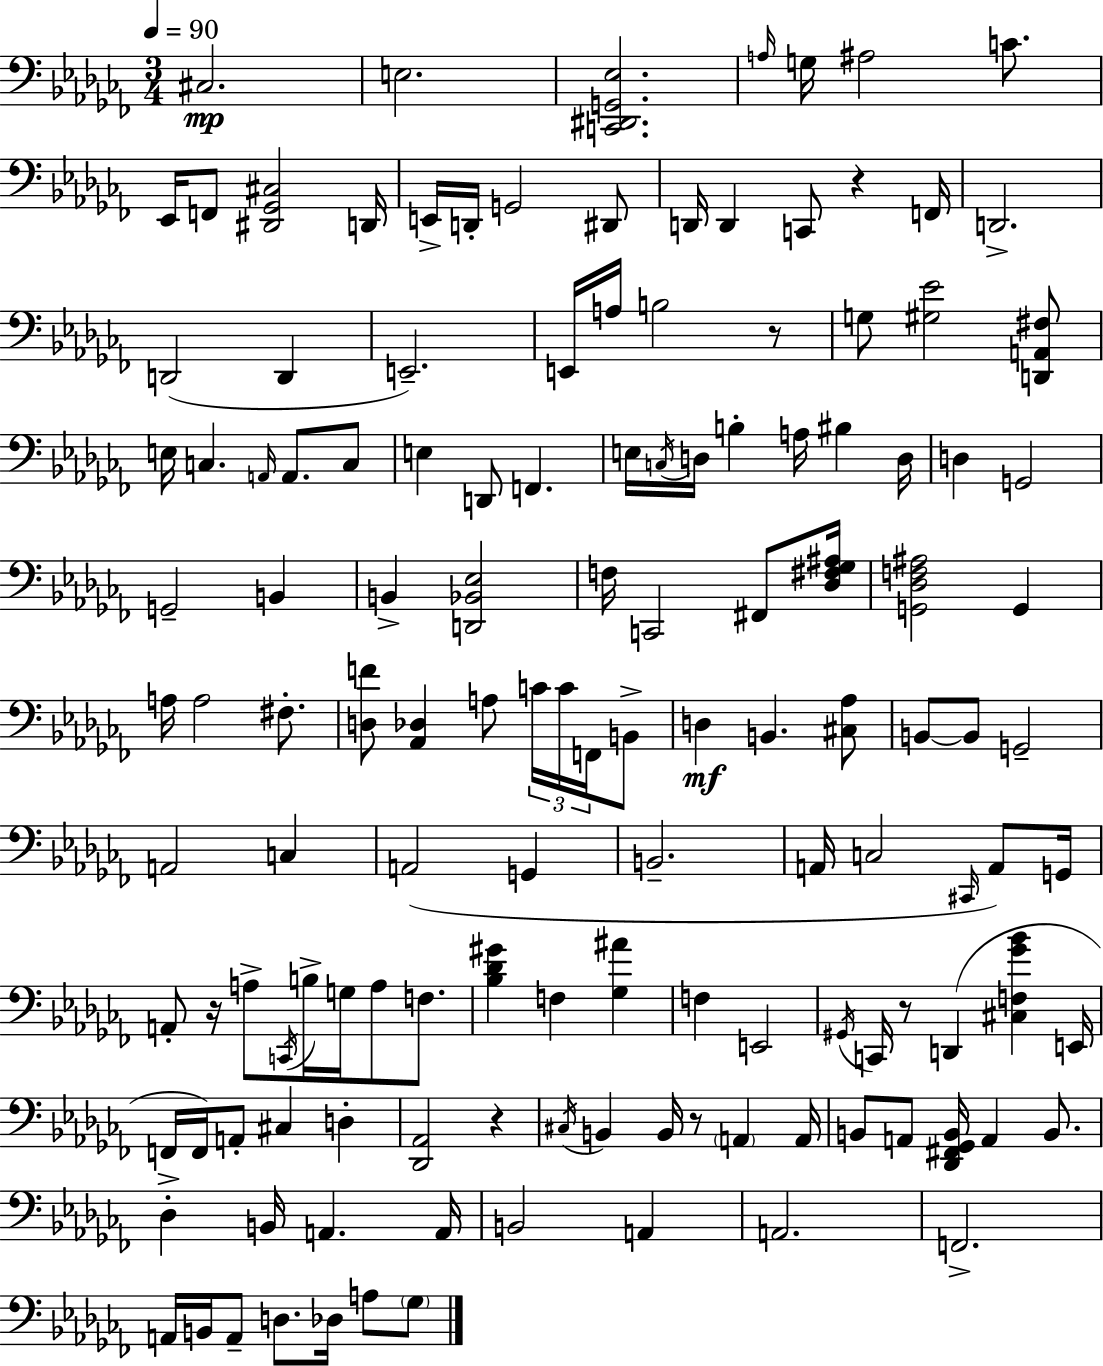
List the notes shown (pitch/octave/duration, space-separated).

C#3/h. E3/h. [C2,D#2,G2,Eb3]/h. {A3/s} G3/s A#3/h C4/e. Eb2/s F2/e [D#2,Gb2,C#3]/h D2/s E2/s D2/s G2/h D#2/e D2/s D2/q C2/e R/q F2/s D2/h. D2/h D2/q E2/h. E2/s A3/s B3/h R/e G3/e [G#3,Eb4]/h [D2,A2,F#3]/e E3/s C3/q. {A2/s} A2/e. C3/e E3/q D2/e F2/q. E3/s {C3/s} D3/s B3/q A3/s B#3/q D3/s D3/q G2/h G2/h B2/q B2/q [D2,Bb2,Eb3]/h F3/s C2/h F#2/e [Db3,F#3,Gb3,A#3]/s [G2,Db3,F3,A#3]/h G2/q A3/s A3/h F#3/e. [D3,F4]/e [Ab2,Db3]/q A3/e 3(C4/s C4/s F2/s) B2/e D3/q B2/q. [C#3,Ab3]/e B2/e B2/e G2/h A2/h C3/q A2/h G2/q B2/h. A2/s C3/h {C#2/s} A2/e G2/s A2/e R/s A3/e {C2/s} B3/s G3/s A3/e F3/e. [Bb3,Db4,G#4]/q F3/q [Gb3,A#4]/q F3/q E2/h {G#2/s} C2/s R/e D2/q [C#3,F3,Gb4,Bb4]/q E2/s F2/s F2/s A2/e C#3/q D3/q [Db2,Ab2]/h R/q {C#3/s} B2/q B2/s R/e A2/q A2/s B2/e A2/e [Db2,F#2,Gb2,B2]/s A2/q B2/e. Db3/q B2/s A2/q. A2/s B2/h A2/q A2/h. F2/h. A2/s B2/s A2/e D3/e. Db3/s A3/e Gb3/e